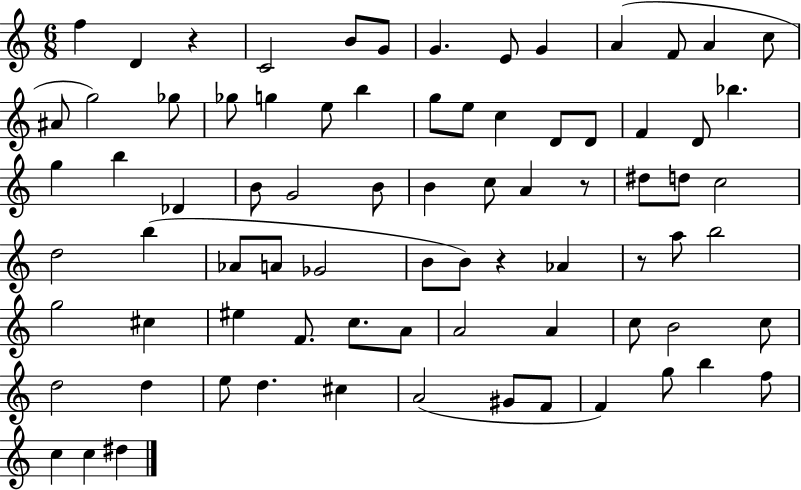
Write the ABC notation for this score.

X:1
T:
M:6/8
L:1/8
K:C
f2 D2 z2 | C4 B G | G3 E G2 | (A2 F A2 c |
^A g4) _g | _g =g2 e b2 | g e c2 D D | F2 D _b3 |
g2 b2 _D2 | B G4 B | B2 c A2 z | ^d =d c4 |
d4 (b2 | _A =A _G4 | B B) z2 _A2 | z a b4 |
g4 ^c2 | ^e2 F3/2 c3/2 A | A4 A2 | c B4 c |
d4 d2 | e d3 ^c2 | (A4 ^G F | F2) g b2 f |
c2 c2 ^d2 |]